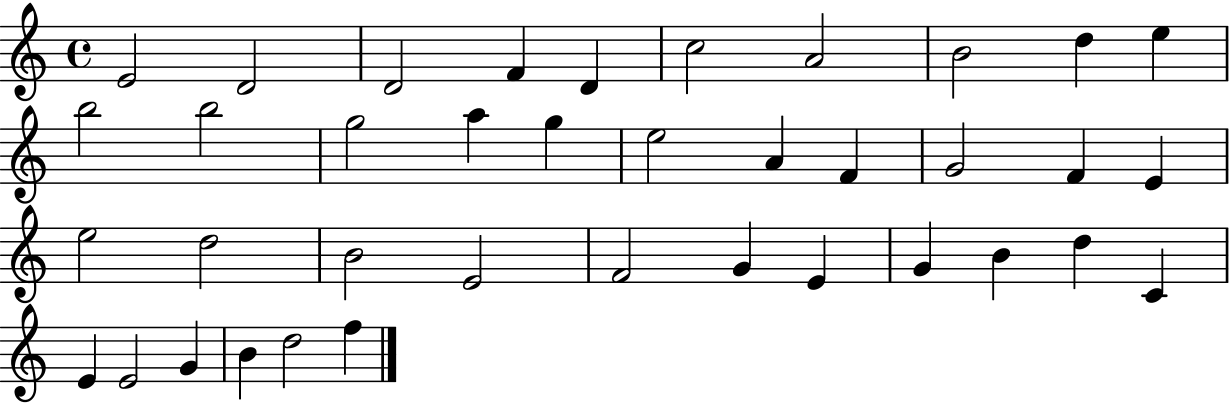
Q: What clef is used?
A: treble